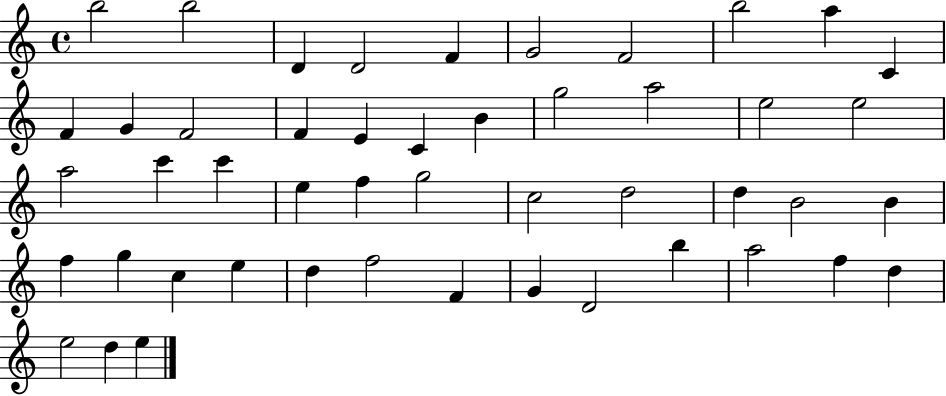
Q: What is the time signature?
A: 4/4